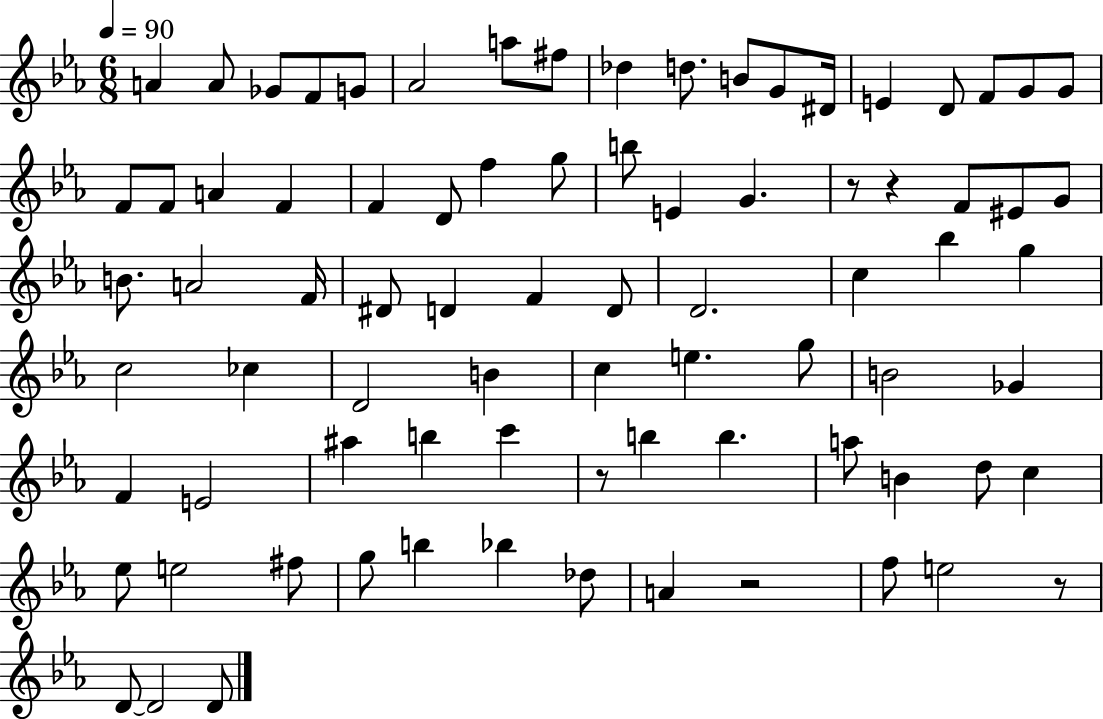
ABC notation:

X:1
T:
M:6/8
L:1/8
Q:1/4=90
K:Eb
=A2 =A _G F =G | A4 =a ^f | _d2 =d3/2 =B G ^D/2 | =E2 D F G G |
F F =A2 F2 | F2 D f2 g | =b =E2 G3 | z z2 F ^E G |
=B3/2 =A4 F/2 | ^D =D2 F2 =D | D6 | c2 b2 g2 |
c4 _c2 | D4 =B2 | c2 =e3 g | =B4 _G2 |
F2 =E4 | ^a2 =b2 c'2 | z =b2 =b3 | =a =B2 d c2 |
e =e4 ^f | g =b2 _b2 _d | =A2 z4 | f =e4 z |
D- D4 D |]